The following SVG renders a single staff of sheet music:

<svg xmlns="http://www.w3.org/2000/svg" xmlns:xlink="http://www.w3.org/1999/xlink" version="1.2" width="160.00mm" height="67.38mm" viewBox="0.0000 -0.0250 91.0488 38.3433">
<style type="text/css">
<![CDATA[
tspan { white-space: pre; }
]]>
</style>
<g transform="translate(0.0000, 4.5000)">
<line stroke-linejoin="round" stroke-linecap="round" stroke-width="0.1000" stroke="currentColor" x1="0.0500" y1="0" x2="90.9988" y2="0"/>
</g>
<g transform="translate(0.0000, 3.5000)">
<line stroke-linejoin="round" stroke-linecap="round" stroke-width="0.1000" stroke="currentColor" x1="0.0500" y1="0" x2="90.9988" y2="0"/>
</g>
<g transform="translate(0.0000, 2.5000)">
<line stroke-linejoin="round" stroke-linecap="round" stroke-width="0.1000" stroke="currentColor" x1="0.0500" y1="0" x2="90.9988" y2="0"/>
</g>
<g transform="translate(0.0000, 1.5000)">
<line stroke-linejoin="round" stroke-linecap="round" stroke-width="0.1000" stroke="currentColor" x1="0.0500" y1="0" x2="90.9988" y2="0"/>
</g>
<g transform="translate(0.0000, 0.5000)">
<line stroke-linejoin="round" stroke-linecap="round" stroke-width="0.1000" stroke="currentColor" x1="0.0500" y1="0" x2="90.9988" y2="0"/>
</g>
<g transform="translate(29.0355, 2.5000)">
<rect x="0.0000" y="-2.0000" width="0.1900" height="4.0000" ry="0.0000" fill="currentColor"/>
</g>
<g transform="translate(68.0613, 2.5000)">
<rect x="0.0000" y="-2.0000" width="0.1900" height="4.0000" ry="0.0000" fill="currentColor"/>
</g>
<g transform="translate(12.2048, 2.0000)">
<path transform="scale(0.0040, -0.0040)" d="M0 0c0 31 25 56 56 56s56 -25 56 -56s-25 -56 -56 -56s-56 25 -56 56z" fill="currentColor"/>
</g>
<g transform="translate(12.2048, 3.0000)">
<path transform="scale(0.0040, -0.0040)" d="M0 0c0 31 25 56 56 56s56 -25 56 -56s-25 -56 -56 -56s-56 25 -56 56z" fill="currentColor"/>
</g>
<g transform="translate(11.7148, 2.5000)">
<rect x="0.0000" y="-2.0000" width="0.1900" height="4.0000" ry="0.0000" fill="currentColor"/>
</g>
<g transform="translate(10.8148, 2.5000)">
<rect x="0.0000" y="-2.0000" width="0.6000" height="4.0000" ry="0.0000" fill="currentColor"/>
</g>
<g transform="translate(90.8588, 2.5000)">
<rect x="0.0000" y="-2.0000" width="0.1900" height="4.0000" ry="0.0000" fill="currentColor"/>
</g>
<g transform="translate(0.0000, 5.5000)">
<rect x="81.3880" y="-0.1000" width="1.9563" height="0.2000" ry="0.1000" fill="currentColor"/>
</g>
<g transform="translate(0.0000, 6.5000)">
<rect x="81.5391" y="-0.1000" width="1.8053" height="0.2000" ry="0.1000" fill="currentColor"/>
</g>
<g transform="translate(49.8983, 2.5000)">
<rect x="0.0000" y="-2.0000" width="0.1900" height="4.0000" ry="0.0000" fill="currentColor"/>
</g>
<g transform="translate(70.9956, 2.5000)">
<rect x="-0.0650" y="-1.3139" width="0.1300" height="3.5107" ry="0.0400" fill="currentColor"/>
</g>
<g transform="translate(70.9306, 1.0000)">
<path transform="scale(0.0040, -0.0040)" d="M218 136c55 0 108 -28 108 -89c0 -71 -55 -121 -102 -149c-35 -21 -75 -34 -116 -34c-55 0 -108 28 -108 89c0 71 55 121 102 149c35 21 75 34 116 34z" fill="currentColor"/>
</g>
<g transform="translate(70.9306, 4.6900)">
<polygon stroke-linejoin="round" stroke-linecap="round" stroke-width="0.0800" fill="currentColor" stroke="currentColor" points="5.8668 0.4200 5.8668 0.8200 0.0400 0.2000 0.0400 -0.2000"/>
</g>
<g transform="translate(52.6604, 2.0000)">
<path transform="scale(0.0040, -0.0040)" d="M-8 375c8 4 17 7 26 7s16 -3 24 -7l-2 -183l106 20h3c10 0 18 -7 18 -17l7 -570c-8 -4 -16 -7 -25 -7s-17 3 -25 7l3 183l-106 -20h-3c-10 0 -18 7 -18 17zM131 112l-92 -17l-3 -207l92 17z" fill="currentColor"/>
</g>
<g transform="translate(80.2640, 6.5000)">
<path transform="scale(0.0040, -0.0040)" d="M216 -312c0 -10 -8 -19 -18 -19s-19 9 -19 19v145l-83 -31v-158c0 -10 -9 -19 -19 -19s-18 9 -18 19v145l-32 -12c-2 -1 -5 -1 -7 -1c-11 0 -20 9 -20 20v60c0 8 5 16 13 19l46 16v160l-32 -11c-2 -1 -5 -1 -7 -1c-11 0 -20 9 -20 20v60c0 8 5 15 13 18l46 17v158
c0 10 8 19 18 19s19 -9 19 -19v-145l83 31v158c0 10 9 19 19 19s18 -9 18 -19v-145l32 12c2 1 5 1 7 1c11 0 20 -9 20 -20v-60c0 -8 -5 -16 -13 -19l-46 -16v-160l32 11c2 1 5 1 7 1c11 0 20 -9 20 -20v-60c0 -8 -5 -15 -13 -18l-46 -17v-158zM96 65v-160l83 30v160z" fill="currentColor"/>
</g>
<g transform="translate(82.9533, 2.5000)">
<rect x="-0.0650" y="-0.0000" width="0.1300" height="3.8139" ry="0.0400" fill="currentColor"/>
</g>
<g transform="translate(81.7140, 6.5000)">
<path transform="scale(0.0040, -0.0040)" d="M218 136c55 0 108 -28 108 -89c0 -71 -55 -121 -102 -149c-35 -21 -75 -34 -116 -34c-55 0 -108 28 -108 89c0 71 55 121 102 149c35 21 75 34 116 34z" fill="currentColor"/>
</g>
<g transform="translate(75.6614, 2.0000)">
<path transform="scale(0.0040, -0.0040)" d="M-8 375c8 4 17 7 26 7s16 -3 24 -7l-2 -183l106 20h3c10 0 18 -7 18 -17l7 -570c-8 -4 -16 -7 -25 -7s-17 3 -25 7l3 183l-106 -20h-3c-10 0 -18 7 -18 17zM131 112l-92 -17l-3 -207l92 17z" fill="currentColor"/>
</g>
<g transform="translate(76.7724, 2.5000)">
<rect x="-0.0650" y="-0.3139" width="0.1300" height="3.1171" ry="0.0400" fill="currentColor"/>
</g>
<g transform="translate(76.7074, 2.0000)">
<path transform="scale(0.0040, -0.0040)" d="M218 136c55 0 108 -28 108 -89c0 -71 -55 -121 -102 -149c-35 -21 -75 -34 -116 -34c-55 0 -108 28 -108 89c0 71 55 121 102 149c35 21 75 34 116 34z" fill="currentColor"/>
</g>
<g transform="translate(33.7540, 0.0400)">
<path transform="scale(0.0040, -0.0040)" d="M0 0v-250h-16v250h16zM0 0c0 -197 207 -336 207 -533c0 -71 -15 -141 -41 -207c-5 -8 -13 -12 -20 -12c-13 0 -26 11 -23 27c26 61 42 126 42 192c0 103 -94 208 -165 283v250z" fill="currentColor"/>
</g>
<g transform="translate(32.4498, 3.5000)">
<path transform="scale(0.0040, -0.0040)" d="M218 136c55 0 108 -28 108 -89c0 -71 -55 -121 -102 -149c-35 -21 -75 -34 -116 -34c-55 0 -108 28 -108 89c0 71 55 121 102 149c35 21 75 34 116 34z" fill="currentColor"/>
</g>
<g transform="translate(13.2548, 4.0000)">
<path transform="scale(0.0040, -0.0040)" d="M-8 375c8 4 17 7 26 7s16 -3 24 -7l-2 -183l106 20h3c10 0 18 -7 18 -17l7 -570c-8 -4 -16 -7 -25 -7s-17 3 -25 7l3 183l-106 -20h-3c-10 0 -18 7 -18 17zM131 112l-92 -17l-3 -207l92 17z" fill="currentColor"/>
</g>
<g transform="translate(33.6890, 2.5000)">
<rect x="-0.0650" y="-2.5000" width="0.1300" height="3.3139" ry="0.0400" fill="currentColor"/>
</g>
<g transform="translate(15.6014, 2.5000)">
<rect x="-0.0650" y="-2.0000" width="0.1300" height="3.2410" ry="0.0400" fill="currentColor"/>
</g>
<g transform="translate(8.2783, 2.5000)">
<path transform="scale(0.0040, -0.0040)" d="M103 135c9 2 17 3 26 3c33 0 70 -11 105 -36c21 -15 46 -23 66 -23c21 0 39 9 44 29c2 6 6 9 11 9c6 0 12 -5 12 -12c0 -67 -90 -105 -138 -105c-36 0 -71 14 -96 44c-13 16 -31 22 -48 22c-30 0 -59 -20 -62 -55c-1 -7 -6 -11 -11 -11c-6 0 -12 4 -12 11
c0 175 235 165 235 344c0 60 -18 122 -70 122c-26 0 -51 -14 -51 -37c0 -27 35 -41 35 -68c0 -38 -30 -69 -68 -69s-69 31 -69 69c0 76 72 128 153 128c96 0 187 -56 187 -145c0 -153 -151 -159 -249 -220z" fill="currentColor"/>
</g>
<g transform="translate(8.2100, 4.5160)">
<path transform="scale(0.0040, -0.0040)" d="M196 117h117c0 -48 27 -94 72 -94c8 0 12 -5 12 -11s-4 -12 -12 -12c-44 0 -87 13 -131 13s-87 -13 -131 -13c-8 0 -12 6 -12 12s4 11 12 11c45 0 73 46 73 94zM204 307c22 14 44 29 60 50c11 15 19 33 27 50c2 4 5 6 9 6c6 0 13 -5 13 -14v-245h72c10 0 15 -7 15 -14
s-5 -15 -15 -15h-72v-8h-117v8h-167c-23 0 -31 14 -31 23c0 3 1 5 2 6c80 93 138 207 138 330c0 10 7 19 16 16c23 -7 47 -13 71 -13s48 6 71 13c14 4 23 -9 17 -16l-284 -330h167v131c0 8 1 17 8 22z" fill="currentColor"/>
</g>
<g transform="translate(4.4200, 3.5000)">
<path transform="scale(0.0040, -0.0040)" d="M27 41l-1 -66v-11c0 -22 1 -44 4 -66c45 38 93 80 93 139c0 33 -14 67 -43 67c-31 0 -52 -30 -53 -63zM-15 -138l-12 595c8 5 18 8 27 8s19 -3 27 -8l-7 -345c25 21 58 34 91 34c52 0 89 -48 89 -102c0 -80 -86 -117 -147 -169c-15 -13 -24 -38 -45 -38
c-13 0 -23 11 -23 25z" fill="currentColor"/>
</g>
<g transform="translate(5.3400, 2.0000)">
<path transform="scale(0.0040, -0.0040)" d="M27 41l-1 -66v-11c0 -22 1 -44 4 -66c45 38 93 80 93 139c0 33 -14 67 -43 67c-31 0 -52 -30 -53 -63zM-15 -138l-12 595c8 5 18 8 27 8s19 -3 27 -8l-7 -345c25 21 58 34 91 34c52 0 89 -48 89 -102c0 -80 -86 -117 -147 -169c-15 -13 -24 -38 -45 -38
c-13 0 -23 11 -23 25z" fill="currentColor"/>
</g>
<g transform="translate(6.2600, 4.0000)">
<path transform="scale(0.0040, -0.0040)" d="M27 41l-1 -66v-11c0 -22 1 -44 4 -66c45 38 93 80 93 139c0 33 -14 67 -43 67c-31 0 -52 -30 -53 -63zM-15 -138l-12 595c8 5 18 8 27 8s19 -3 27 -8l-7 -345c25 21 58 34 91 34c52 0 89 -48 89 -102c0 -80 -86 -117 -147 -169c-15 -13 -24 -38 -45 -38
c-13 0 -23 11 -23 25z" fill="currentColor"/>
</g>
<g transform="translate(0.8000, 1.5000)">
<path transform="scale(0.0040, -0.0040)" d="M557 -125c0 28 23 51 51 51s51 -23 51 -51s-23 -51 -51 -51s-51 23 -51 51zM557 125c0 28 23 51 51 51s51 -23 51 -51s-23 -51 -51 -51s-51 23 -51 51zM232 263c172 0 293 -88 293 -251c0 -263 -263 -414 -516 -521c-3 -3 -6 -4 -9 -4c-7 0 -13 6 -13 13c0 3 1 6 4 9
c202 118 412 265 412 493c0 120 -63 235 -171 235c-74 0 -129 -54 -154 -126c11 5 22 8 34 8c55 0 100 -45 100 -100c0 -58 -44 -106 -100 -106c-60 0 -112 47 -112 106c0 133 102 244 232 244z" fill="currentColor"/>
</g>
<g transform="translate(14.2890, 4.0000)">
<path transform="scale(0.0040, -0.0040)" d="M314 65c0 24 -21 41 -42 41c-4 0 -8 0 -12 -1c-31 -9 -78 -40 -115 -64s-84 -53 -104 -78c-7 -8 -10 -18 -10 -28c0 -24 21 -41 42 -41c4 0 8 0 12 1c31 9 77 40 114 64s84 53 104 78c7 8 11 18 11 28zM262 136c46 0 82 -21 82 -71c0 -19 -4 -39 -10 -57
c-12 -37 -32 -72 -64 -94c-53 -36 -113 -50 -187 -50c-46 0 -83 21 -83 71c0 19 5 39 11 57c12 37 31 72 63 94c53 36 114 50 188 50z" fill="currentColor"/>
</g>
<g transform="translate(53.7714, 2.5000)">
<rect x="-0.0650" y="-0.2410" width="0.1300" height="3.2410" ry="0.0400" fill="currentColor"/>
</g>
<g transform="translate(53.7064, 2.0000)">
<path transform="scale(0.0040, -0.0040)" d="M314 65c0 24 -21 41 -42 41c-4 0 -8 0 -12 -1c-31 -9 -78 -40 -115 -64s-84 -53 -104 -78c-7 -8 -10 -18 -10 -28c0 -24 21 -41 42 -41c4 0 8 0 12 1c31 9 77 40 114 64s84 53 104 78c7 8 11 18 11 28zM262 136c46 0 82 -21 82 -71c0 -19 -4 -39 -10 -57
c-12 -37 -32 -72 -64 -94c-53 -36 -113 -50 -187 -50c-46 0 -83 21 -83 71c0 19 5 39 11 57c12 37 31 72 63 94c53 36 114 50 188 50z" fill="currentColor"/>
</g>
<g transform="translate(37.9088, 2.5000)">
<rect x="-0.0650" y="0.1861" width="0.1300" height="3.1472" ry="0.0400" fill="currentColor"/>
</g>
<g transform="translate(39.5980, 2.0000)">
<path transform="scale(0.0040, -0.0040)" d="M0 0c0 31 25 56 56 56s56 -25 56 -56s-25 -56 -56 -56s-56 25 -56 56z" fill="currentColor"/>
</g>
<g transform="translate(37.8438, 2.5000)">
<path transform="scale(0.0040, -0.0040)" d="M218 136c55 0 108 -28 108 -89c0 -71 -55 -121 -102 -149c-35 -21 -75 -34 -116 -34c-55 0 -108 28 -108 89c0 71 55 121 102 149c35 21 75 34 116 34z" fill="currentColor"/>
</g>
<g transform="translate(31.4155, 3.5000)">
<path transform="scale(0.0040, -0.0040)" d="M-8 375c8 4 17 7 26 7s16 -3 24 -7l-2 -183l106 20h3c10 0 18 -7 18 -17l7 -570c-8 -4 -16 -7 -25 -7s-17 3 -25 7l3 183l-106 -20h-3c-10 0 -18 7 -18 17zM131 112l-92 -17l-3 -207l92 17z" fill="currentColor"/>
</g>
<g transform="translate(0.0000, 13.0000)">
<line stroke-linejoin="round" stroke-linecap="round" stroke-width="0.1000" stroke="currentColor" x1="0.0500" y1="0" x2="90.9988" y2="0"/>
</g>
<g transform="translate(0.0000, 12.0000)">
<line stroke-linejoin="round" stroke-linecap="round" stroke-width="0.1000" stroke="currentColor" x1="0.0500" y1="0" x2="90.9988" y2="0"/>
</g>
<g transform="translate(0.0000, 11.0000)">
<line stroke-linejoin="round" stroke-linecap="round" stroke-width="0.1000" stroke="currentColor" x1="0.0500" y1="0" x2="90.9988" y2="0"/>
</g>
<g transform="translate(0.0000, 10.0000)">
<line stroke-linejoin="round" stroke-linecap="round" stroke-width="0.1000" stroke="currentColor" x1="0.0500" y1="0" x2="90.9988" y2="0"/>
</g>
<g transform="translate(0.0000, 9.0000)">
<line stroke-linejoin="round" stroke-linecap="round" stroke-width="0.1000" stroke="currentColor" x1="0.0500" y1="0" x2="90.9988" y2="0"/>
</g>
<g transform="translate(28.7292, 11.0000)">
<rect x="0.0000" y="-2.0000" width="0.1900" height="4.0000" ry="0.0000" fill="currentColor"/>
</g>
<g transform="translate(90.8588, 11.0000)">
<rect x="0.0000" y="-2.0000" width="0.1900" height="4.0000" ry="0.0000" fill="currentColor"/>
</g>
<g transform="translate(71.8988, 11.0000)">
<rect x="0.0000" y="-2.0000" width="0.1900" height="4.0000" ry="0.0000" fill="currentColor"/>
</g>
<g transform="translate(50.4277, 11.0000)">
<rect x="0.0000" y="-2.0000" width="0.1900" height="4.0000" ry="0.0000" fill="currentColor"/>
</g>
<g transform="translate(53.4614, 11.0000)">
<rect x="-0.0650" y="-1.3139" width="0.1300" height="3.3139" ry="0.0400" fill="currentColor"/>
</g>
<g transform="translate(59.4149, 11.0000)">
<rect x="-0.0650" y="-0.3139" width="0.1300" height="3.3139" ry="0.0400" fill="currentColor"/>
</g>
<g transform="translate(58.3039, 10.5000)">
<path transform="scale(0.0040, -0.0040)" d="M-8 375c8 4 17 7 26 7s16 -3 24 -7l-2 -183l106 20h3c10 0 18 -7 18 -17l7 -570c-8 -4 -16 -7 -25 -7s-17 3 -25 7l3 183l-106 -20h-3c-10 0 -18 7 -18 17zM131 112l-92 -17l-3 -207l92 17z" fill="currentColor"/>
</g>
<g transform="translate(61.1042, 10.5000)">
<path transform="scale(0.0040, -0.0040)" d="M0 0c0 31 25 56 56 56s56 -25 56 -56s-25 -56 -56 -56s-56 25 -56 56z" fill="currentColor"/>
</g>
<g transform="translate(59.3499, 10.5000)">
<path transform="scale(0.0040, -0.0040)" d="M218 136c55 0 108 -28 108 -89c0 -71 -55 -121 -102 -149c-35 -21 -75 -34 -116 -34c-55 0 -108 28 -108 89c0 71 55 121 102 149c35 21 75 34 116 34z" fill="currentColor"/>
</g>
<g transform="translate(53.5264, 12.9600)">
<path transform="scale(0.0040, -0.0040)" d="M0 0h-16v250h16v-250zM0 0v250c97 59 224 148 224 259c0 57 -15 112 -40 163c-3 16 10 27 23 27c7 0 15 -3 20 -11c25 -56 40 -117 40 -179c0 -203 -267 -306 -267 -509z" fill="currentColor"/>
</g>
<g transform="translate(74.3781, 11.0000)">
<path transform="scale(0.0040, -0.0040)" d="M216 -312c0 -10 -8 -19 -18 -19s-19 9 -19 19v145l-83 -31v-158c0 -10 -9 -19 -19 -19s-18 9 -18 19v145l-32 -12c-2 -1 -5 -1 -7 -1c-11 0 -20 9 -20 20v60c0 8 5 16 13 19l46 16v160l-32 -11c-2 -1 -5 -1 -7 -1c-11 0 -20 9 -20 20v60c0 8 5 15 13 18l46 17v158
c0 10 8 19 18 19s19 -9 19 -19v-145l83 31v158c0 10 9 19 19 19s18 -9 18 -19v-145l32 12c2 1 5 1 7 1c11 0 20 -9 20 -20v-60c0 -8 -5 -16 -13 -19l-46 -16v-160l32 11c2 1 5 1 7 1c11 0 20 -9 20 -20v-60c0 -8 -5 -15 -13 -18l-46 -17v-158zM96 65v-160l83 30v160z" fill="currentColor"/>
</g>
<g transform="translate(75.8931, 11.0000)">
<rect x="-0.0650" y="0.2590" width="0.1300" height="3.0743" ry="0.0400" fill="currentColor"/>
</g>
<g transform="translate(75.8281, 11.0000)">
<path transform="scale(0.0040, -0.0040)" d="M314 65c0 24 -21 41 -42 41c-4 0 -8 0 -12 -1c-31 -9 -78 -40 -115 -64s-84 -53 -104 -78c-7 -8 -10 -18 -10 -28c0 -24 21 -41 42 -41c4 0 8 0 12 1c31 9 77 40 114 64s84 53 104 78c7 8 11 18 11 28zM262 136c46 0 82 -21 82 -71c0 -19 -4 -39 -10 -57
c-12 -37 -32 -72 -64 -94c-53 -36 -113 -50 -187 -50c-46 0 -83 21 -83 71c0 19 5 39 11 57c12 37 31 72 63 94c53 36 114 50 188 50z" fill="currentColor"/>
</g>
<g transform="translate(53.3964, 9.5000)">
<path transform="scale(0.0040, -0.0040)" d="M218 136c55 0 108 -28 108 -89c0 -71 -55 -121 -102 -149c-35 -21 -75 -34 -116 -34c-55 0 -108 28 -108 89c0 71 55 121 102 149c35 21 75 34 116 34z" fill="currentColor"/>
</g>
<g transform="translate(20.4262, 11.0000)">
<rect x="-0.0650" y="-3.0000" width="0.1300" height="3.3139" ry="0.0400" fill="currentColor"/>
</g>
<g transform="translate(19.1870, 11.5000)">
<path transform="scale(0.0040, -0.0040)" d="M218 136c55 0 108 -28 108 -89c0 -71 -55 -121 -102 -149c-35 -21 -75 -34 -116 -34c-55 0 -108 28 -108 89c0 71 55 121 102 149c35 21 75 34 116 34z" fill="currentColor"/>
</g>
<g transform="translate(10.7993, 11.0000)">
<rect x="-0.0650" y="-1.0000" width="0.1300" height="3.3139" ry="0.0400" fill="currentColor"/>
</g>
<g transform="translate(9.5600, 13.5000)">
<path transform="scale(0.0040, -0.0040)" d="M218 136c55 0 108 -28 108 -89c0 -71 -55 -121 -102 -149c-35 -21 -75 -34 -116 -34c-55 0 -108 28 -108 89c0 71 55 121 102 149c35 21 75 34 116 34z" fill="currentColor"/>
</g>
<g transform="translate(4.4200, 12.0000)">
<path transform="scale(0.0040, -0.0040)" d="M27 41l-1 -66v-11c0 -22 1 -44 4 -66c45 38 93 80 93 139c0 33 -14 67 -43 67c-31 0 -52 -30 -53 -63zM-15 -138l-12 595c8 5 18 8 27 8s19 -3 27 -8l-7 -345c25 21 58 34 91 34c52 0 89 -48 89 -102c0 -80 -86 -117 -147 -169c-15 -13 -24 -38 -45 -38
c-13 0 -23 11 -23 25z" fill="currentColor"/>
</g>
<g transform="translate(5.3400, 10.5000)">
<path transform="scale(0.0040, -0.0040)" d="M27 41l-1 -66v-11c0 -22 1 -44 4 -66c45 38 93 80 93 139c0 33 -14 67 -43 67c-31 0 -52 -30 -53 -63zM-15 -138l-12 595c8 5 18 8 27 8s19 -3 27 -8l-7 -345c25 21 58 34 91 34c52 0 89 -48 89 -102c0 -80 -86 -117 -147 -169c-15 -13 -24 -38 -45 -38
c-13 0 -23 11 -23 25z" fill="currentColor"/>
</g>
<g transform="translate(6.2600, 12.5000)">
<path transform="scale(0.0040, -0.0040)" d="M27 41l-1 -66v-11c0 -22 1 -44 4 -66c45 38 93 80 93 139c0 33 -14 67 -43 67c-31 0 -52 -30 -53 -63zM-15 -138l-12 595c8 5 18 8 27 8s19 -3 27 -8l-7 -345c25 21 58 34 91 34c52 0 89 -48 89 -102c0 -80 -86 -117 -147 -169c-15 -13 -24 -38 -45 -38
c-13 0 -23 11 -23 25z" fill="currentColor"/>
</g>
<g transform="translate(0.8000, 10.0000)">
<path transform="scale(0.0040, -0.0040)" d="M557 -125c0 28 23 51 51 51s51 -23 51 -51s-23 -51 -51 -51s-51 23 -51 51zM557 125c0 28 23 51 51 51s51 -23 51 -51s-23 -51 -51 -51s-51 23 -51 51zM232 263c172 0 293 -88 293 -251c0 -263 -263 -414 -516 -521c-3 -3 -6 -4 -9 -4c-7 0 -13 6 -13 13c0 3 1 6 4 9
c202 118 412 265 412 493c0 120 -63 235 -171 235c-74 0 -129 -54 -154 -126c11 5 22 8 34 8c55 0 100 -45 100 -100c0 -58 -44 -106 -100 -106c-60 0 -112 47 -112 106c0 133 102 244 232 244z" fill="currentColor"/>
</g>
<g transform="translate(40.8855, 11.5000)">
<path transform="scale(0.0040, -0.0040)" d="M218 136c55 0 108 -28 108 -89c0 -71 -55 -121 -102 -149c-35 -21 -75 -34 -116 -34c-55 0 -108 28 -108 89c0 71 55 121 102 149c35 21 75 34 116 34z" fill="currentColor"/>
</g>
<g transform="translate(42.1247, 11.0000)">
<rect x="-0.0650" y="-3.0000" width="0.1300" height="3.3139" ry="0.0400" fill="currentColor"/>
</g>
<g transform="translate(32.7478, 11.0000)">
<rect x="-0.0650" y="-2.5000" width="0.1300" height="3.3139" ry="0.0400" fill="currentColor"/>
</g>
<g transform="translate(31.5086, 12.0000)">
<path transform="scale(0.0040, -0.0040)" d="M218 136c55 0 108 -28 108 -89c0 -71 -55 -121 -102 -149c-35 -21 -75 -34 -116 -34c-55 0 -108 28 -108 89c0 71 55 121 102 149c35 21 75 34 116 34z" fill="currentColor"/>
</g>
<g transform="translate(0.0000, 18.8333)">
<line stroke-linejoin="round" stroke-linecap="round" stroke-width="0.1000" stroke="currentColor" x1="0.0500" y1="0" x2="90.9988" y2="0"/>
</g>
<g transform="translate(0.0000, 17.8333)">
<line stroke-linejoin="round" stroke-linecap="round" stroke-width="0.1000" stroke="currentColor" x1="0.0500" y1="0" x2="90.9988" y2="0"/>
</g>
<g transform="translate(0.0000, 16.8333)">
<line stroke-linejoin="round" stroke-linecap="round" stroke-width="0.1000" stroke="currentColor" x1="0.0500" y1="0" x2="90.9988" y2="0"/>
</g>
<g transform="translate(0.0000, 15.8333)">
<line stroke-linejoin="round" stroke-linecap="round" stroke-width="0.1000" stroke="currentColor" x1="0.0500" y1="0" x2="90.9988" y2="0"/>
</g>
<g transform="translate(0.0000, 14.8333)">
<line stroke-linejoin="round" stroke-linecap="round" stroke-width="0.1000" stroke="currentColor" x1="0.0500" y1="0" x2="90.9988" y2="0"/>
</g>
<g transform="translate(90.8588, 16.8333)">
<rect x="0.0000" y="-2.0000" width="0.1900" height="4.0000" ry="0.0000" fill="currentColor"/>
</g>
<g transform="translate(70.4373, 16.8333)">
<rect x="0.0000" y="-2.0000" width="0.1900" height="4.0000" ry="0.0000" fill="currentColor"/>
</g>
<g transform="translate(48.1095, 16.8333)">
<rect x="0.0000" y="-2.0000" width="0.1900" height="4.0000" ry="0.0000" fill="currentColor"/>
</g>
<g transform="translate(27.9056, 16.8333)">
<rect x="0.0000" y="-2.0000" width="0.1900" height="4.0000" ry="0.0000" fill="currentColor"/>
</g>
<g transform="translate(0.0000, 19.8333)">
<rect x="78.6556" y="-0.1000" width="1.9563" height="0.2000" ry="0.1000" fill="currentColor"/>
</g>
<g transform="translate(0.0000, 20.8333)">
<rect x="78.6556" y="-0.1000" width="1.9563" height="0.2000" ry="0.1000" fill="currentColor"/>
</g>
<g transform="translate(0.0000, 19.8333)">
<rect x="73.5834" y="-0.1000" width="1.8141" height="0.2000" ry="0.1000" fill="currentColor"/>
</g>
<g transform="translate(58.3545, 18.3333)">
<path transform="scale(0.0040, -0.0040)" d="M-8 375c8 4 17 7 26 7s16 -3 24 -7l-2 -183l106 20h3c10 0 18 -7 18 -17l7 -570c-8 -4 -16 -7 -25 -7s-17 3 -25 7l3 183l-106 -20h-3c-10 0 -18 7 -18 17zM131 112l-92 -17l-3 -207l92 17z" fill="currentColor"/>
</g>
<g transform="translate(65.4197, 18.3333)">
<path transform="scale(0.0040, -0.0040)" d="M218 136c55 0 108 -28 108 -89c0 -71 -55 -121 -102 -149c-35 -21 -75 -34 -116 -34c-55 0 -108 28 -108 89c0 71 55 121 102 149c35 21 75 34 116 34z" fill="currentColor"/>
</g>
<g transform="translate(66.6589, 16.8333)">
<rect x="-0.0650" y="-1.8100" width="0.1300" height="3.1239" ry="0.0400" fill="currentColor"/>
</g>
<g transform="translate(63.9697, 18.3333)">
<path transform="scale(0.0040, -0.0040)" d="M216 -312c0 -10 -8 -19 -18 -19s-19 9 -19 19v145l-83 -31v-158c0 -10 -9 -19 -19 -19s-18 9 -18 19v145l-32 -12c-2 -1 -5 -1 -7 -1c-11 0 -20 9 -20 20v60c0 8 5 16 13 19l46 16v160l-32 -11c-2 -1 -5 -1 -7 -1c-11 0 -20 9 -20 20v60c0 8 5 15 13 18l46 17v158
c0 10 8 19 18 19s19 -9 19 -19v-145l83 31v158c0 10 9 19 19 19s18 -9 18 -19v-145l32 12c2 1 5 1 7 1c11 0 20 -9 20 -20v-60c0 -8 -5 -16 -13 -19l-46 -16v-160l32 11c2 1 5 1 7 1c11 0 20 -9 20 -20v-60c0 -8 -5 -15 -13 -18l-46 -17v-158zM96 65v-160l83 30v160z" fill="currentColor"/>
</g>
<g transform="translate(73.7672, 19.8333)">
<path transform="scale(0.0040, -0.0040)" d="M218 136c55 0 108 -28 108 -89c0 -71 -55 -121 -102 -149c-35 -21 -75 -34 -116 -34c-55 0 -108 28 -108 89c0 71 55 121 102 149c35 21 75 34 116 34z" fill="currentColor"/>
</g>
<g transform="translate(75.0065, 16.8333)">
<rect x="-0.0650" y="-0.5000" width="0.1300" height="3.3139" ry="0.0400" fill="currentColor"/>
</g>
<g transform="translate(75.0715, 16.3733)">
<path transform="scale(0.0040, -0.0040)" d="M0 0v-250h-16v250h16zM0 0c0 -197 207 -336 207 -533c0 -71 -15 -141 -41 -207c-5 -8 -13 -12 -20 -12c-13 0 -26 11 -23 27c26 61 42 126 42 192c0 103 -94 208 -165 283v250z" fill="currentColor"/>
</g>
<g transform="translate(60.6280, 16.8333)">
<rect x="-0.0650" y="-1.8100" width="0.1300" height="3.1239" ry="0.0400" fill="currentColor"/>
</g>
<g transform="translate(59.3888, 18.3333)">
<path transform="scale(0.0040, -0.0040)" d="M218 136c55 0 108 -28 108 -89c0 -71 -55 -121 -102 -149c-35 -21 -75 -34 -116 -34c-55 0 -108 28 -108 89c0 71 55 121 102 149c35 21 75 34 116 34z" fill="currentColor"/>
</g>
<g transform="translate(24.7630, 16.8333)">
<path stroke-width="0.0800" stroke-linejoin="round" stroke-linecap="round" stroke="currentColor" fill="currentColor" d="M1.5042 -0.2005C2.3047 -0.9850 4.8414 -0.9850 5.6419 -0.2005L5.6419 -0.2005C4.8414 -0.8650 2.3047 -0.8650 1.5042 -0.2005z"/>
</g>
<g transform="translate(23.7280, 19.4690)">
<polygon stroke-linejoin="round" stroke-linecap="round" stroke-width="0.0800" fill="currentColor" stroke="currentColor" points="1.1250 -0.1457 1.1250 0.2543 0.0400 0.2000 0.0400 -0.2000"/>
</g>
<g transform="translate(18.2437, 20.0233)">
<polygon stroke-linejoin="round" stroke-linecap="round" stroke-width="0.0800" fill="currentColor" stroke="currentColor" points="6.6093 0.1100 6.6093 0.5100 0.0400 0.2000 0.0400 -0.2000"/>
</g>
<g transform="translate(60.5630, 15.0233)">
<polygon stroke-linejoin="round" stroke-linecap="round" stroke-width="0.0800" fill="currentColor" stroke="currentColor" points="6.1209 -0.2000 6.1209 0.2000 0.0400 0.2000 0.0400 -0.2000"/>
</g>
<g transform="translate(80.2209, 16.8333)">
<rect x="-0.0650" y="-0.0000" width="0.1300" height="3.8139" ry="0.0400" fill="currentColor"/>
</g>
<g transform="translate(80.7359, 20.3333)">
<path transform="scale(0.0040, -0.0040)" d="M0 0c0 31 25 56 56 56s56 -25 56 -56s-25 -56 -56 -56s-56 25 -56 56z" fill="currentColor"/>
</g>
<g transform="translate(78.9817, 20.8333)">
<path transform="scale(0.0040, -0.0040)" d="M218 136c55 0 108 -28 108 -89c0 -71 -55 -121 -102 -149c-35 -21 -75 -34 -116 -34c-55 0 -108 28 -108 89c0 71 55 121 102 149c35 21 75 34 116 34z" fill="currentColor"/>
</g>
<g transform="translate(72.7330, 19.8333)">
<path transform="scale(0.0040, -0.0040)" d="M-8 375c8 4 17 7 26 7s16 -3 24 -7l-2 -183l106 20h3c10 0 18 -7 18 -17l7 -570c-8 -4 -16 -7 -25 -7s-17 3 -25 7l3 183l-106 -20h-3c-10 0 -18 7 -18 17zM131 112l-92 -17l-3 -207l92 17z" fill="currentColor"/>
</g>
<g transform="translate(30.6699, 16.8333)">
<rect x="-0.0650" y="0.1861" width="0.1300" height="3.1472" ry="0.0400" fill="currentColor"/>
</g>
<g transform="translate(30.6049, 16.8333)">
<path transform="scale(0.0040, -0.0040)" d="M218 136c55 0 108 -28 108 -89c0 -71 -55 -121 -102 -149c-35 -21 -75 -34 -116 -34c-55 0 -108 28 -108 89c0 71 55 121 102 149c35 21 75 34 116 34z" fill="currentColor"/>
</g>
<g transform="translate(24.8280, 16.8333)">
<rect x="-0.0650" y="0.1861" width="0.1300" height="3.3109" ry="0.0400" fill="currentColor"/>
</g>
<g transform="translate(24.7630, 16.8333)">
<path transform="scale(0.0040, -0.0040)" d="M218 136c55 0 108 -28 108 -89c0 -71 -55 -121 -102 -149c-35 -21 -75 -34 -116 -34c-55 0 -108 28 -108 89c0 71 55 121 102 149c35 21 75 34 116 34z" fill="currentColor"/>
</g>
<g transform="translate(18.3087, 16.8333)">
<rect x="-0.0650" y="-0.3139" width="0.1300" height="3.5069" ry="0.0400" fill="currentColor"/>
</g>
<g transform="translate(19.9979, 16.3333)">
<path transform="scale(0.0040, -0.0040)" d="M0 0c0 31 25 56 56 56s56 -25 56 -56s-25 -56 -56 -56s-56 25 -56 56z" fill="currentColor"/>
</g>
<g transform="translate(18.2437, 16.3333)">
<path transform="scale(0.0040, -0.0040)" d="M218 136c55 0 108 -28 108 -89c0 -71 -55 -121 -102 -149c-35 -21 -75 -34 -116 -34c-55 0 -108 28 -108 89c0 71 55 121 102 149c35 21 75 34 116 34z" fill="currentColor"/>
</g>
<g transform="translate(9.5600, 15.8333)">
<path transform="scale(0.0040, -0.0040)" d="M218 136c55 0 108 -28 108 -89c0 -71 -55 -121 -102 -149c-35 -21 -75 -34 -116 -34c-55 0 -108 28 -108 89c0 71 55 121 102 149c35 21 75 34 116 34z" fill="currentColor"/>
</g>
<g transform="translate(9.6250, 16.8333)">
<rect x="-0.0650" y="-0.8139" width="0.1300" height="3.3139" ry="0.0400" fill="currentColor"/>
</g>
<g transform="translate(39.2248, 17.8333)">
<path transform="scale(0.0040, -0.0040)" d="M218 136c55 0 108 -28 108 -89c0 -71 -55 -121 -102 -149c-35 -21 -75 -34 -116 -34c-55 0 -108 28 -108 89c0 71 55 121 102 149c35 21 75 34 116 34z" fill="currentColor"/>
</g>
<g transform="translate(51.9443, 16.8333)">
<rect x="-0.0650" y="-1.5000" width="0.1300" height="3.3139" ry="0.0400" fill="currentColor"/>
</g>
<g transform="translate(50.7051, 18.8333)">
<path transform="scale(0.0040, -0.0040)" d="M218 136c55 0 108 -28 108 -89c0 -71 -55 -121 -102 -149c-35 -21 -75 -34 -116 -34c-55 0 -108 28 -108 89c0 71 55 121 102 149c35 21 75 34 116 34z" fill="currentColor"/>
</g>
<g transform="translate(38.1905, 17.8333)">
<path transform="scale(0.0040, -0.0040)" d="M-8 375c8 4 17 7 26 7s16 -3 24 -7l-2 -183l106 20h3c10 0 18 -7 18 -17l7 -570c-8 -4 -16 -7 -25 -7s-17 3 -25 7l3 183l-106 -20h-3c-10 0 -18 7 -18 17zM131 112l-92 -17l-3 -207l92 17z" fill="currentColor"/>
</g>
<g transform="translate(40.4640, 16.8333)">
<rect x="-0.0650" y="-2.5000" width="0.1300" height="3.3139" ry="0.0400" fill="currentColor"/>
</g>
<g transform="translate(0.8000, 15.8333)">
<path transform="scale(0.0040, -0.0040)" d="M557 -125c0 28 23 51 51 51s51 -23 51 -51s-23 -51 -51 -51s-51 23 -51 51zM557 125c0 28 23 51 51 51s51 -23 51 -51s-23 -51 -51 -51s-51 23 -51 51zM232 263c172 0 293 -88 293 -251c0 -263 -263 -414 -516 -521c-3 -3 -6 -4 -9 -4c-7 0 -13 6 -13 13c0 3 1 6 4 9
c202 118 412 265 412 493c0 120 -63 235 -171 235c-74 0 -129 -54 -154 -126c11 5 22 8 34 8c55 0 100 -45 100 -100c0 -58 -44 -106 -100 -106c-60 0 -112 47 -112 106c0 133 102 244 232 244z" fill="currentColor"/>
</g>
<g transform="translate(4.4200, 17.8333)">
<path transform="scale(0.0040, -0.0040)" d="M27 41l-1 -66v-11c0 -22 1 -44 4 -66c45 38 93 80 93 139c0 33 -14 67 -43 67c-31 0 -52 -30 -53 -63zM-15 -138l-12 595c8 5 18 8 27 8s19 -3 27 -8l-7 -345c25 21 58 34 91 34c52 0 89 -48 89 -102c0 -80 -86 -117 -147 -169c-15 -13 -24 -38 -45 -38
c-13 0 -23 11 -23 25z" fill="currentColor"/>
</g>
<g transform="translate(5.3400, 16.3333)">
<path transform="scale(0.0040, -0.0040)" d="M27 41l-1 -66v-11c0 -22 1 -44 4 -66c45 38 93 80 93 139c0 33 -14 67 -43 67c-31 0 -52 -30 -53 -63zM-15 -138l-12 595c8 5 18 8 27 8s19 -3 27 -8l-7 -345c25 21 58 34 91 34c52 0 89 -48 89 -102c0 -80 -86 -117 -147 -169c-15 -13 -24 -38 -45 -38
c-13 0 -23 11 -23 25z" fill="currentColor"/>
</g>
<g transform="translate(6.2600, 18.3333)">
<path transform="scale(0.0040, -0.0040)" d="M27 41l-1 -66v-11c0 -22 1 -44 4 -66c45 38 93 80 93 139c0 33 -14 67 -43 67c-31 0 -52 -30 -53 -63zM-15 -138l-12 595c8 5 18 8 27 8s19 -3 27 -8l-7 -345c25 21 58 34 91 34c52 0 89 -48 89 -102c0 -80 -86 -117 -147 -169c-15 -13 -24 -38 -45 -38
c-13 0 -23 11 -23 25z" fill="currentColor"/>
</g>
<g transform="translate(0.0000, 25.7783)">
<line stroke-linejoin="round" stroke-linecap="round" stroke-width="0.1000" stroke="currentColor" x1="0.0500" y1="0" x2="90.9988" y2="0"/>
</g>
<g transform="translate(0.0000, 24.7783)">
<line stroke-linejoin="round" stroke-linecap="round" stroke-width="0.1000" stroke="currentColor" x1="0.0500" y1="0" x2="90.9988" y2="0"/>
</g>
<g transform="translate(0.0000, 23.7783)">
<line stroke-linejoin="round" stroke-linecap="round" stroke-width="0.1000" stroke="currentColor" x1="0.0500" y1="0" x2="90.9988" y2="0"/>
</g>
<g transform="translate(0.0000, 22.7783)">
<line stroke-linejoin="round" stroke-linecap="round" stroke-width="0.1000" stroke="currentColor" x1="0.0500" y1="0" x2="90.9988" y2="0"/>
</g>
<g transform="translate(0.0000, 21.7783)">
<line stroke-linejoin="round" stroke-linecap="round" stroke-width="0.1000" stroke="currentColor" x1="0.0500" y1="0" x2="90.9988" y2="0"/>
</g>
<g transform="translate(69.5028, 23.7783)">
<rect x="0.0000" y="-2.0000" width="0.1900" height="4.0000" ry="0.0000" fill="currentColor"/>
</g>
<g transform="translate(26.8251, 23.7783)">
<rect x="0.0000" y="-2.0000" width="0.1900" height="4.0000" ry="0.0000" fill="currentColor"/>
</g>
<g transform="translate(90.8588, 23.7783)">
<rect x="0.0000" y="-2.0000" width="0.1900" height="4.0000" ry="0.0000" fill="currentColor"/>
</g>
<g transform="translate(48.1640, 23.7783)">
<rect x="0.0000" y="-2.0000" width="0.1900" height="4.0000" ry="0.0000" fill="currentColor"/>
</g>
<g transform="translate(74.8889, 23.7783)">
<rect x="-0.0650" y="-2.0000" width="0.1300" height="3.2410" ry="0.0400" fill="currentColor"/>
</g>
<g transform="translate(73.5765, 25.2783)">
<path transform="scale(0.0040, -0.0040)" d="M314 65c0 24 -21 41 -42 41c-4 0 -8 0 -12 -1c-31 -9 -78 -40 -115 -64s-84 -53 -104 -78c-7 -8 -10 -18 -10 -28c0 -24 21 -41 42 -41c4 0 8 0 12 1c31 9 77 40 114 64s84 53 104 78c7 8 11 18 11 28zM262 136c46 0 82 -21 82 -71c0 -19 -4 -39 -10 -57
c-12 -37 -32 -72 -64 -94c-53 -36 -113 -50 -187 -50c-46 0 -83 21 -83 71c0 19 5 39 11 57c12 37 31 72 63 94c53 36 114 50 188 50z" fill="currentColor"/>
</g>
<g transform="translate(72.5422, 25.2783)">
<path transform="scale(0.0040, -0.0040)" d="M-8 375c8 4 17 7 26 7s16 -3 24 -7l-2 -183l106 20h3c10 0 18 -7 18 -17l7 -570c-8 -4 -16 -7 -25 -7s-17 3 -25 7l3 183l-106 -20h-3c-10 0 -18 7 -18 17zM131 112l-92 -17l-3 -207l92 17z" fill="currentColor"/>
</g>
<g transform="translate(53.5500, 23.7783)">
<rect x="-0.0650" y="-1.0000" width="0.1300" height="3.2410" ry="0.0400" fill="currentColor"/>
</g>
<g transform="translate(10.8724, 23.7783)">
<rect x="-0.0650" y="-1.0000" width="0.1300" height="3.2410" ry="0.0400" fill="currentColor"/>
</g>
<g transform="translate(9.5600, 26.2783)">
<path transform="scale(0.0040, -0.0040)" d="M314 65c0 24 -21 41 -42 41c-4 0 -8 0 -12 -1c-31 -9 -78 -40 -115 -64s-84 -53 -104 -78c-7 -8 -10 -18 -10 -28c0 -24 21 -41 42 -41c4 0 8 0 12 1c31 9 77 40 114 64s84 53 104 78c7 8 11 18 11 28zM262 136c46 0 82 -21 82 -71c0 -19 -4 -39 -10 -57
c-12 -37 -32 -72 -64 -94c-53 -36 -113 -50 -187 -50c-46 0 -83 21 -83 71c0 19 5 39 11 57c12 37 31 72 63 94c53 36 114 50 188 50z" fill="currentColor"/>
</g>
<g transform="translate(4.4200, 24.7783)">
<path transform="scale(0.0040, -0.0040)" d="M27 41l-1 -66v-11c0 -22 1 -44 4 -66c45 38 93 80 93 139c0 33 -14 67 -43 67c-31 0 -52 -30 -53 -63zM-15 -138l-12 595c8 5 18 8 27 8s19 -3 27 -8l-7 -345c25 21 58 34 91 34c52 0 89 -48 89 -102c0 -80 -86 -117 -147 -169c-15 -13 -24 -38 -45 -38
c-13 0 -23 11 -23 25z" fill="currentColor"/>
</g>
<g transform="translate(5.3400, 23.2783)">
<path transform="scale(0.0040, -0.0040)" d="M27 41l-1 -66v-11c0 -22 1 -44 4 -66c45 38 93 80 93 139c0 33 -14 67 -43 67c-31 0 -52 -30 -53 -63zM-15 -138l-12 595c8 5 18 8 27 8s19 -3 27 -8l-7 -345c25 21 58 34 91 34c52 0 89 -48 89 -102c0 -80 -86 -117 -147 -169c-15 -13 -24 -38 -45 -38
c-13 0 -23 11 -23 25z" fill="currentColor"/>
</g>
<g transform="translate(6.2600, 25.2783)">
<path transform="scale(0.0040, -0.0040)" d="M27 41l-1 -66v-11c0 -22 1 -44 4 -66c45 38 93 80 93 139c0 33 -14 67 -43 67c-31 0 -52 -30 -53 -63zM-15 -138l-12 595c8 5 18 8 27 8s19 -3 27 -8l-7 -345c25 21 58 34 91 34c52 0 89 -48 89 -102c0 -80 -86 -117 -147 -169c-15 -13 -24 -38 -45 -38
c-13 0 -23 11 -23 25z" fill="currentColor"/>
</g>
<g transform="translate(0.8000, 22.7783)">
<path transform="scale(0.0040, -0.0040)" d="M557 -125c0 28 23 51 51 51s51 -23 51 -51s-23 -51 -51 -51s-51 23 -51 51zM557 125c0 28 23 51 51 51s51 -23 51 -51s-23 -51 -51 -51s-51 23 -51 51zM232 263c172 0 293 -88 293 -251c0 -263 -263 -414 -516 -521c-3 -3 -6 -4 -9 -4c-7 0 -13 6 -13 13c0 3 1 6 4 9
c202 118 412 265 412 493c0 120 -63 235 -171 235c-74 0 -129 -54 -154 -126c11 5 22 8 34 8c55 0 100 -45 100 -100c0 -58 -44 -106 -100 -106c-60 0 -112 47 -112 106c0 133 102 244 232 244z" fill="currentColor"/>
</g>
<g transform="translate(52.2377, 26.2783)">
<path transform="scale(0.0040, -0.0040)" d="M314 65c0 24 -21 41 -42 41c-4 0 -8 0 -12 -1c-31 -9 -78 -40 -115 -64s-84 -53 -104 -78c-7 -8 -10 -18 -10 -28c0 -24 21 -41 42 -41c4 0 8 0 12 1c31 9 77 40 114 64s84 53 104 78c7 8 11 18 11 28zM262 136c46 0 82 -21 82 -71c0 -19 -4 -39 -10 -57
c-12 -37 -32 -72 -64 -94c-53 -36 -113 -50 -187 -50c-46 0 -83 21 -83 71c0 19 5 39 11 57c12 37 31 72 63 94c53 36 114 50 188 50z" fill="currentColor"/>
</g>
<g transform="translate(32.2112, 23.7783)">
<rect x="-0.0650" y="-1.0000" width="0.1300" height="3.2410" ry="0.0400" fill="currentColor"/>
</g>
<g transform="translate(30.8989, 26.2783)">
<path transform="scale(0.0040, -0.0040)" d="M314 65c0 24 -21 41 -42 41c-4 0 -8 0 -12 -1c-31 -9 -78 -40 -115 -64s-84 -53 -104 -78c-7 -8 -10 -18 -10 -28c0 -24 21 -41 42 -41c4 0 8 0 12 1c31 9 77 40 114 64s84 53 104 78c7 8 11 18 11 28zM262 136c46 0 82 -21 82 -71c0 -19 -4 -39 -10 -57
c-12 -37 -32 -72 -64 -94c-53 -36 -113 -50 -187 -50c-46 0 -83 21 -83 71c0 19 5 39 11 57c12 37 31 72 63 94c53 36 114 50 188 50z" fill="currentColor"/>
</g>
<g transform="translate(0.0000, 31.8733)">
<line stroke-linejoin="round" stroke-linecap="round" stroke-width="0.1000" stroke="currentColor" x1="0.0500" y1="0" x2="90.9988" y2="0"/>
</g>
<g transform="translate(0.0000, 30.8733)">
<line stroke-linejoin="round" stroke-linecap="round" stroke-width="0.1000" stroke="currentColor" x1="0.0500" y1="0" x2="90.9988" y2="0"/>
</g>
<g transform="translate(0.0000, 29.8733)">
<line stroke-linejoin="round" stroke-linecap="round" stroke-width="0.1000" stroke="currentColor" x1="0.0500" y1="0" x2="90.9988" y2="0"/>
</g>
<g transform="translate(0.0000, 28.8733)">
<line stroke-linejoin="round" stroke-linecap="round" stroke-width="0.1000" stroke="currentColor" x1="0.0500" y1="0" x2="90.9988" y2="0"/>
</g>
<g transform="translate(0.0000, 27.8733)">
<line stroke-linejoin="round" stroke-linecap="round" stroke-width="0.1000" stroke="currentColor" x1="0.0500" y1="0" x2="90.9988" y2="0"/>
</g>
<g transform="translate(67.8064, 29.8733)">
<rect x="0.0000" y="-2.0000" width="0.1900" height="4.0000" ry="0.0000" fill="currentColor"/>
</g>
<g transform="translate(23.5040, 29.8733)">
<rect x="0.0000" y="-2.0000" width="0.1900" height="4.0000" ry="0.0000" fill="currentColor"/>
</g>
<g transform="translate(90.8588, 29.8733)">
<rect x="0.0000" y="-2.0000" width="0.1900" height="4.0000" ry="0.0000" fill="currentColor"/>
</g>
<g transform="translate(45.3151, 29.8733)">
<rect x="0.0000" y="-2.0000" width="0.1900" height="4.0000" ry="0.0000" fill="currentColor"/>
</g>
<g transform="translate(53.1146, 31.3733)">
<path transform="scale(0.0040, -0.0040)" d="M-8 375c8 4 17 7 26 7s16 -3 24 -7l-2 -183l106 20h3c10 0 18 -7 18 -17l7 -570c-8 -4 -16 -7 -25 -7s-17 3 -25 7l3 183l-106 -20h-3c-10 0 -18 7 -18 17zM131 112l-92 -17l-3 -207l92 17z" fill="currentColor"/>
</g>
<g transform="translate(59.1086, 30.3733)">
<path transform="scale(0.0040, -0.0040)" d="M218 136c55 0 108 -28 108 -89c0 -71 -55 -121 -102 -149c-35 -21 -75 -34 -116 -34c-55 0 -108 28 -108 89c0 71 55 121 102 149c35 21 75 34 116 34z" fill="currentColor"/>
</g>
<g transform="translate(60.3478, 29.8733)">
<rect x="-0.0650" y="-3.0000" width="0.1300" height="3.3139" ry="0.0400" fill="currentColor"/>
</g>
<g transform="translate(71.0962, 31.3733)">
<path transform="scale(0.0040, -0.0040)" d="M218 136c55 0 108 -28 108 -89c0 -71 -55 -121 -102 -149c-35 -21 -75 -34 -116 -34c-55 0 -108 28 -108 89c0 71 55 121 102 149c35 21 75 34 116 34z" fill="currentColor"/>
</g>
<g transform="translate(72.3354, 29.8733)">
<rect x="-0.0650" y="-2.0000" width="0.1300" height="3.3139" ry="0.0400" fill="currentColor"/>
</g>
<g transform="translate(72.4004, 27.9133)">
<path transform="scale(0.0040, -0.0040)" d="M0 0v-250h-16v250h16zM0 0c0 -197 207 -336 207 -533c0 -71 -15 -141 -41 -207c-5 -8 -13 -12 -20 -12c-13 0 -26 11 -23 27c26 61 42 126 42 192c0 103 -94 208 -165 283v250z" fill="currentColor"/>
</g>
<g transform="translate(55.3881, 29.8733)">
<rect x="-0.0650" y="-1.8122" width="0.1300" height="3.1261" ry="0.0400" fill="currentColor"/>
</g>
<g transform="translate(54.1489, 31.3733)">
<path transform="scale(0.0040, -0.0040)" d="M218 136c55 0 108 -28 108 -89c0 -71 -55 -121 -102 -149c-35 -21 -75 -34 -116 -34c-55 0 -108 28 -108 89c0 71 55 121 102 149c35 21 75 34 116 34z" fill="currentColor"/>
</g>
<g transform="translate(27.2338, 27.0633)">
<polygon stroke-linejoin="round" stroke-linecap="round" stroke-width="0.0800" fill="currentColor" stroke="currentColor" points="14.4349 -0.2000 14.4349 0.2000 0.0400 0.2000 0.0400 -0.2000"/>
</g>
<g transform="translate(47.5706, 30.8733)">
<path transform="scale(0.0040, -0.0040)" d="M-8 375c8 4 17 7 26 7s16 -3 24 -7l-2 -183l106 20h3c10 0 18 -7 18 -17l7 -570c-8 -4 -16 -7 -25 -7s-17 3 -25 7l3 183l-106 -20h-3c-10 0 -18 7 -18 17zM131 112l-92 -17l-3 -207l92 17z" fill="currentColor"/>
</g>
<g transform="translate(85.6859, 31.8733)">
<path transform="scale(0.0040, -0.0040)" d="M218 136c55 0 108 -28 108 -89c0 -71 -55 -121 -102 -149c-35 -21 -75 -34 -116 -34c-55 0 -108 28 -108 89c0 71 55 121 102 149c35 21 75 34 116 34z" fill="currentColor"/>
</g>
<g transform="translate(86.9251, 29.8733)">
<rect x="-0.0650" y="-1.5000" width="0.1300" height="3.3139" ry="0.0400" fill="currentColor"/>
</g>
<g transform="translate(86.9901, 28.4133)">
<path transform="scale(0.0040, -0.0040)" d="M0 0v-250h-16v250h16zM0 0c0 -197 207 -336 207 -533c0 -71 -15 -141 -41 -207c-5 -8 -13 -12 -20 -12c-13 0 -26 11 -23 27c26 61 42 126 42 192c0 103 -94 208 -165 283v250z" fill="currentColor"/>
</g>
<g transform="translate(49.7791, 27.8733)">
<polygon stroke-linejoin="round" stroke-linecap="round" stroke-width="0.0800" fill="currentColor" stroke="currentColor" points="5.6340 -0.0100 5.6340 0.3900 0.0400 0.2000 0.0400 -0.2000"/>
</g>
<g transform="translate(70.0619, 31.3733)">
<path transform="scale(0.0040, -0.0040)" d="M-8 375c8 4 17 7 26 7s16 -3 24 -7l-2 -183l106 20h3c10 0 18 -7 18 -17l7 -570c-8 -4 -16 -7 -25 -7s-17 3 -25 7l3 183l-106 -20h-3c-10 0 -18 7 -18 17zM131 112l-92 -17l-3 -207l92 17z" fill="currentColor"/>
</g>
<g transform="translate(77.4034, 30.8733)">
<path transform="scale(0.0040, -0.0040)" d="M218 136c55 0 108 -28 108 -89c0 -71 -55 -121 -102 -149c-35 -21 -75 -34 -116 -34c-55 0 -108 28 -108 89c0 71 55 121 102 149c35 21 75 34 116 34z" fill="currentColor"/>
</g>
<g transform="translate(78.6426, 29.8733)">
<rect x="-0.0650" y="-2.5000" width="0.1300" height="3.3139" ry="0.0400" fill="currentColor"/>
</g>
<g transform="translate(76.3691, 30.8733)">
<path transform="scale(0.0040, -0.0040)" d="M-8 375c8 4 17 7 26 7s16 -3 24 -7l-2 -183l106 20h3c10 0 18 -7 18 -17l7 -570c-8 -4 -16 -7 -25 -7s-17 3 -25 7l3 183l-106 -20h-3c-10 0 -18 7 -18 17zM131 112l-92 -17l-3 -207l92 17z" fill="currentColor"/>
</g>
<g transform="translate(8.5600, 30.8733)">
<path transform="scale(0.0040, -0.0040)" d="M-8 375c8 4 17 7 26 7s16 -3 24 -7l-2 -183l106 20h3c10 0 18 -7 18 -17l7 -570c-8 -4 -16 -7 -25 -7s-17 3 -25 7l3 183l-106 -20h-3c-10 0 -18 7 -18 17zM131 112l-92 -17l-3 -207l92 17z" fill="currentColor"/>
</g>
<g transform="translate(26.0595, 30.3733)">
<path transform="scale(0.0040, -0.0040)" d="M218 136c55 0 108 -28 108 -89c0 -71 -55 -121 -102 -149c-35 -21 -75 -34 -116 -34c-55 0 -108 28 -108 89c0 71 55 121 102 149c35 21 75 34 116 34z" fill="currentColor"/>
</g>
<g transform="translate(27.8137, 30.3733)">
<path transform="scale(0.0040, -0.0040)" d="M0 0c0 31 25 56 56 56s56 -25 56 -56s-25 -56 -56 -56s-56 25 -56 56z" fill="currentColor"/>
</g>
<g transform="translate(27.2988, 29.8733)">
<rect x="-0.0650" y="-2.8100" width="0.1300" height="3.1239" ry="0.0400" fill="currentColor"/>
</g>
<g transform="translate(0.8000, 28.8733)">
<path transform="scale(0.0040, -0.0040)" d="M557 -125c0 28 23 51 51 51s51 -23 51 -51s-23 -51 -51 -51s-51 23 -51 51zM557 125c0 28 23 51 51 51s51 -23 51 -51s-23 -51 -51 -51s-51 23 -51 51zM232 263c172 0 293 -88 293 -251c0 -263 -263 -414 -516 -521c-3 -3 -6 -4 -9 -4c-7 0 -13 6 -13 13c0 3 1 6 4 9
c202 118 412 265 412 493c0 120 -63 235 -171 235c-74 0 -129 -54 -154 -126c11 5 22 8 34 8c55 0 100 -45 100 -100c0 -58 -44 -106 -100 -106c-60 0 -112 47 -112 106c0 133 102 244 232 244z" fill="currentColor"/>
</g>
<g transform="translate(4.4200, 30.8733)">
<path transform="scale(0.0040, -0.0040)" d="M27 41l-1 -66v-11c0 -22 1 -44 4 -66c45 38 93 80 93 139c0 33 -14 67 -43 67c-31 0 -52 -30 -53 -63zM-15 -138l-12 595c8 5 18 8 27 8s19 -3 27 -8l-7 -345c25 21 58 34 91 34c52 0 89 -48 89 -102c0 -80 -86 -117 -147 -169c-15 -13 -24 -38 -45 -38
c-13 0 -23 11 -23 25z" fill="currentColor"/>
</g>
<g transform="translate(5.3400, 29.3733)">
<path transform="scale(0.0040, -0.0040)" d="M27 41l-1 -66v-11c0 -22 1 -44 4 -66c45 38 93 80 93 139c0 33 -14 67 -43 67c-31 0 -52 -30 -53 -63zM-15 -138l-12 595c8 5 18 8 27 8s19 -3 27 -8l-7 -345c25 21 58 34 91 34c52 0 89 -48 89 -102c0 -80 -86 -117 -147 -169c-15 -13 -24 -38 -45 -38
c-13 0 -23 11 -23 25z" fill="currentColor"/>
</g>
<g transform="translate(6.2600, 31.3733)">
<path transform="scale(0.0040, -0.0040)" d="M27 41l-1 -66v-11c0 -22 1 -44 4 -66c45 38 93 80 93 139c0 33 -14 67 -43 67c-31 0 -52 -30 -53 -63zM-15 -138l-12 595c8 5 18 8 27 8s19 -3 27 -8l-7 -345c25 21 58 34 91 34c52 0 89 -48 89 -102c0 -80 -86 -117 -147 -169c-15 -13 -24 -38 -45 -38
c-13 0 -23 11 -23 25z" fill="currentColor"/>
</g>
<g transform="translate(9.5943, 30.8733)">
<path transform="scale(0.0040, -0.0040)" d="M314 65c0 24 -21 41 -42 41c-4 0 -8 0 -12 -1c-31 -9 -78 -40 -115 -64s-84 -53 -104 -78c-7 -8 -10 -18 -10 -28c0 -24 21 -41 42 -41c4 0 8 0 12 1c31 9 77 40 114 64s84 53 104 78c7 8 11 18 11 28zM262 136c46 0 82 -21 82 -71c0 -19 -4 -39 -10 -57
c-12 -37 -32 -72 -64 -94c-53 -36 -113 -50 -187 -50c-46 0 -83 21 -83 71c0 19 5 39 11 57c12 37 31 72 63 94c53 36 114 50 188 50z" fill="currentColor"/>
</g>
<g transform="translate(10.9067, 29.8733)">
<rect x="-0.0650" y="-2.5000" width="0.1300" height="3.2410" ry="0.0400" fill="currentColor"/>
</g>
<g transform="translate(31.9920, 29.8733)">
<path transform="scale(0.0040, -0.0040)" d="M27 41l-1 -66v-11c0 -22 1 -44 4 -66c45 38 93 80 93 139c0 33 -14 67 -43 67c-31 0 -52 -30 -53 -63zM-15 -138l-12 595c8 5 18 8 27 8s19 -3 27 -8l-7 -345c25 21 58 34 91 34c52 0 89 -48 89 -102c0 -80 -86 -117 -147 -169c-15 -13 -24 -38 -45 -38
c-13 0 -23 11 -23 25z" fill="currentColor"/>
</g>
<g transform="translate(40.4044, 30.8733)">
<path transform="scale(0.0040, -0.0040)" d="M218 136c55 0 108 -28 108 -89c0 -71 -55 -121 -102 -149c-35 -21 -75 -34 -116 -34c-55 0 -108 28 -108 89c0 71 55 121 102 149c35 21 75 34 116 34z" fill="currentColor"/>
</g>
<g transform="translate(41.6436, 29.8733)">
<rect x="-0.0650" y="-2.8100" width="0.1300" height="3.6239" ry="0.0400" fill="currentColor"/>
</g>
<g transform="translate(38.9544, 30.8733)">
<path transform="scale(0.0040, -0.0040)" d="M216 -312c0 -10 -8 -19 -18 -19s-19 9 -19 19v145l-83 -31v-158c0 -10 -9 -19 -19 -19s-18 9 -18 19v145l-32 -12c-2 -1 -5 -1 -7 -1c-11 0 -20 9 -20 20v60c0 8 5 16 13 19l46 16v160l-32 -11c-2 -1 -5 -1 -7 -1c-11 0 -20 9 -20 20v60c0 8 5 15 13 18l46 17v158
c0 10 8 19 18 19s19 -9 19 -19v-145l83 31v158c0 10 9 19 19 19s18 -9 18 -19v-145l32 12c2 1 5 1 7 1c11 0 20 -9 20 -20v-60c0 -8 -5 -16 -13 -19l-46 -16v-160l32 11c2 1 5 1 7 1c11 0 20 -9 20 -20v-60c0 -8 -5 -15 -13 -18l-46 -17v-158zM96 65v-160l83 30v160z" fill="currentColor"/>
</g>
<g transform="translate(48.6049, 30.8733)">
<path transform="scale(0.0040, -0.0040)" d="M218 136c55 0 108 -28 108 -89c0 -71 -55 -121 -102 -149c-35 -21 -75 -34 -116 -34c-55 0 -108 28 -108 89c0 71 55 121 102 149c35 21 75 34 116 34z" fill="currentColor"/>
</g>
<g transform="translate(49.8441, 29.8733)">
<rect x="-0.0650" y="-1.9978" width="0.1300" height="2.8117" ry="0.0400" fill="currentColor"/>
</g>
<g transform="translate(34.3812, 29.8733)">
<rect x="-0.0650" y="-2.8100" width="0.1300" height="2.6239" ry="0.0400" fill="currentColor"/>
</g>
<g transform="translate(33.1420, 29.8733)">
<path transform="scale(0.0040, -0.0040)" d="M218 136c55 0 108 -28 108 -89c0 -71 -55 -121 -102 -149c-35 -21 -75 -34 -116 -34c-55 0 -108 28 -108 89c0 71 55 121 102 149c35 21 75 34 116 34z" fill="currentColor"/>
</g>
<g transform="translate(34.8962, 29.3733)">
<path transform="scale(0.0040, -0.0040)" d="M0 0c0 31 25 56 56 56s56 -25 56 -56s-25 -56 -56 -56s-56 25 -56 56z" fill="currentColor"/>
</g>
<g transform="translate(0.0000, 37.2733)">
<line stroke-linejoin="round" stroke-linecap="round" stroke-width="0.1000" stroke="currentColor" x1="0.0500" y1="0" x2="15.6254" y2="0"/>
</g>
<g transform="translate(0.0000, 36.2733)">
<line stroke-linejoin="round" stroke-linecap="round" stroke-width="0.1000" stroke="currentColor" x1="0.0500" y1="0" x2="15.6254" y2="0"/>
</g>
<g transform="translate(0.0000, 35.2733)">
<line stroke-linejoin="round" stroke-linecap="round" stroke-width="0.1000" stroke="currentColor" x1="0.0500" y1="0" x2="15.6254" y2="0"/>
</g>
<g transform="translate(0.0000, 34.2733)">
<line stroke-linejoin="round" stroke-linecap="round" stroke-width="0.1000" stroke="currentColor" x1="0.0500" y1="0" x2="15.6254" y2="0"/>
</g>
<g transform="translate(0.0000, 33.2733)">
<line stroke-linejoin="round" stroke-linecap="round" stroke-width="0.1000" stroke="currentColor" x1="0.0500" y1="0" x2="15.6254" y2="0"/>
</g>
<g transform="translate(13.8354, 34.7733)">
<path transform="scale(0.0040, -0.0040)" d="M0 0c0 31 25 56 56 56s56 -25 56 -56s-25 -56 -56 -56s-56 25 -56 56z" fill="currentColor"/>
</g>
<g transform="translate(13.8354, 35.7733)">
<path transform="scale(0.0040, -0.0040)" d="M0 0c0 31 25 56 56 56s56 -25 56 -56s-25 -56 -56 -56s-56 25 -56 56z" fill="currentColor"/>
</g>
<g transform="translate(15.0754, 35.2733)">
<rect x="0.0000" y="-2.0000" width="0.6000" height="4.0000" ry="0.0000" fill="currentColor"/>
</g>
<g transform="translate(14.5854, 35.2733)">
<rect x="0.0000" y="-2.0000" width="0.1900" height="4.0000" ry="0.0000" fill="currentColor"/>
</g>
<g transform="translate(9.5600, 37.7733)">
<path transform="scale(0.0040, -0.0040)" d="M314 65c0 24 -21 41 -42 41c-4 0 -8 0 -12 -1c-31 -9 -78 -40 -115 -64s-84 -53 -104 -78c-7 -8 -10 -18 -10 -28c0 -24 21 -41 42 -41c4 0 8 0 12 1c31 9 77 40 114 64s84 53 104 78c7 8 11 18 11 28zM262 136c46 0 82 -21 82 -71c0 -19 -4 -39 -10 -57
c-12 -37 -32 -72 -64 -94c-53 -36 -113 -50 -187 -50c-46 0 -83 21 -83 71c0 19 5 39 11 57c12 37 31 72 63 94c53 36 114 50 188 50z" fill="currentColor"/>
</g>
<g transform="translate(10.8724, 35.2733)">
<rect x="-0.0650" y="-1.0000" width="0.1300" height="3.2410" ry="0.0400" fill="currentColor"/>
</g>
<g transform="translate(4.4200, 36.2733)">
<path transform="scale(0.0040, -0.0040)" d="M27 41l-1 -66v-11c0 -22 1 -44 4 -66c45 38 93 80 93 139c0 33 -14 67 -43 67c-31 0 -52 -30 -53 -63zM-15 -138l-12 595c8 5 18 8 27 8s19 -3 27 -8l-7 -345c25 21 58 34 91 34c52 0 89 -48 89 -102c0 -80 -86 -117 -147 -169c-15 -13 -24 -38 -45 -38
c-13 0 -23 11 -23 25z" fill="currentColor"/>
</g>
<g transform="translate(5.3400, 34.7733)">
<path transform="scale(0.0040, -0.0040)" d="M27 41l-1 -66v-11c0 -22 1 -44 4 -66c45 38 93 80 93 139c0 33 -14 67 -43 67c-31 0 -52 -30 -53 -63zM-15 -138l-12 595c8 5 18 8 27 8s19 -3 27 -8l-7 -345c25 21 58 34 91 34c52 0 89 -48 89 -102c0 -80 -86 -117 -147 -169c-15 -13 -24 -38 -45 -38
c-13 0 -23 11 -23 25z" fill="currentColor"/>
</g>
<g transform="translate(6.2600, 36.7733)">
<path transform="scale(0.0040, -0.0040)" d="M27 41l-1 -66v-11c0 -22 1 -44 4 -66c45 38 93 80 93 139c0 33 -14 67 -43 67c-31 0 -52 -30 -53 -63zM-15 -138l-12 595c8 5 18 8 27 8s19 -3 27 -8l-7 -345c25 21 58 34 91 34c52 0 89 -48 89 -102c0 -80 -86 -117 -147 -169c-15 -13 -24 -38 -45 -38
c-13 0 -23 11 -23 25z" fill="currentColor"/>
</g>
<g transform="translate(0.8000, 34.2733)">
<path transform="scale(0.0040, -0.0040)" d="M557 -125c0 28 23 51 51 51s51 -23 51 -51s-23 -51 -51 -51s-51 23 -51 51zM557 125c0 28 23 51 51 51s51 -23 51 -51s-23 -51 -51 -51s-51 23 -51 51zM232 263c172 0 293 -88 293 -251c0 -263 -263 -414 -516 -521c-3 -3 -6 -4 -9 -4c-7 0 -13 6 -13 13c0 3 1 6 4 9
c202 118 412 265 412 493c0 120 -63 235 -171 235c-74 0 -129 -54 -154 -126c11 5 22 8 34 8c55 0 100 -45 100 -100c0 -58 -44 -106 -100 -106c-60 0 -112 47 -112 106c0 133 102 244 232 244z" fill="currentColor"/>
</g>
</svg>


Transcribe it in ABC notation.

X:1
T:
M:2/4
L:1/8
K:Eb clef=bass
|: =A,,4 | =B,, D,3 | =E,4 | G, =E, ^C,,2 |
F,,2 C,2 | B,,2 C,2 | G, =E,3 | ^D,4 |
F,2 E,3/2 D,/2- | D,2 =B,,2 | G,,2 =A,, ^A,, | =E,, C,,3 |
F,,4 | F,,4 | F,,4 | =A,,4 |
=B,,4 | C,3/2 _D,3/2 ^B,, | =B,, =A,, C,2 | =A,, =B,,2 G,, |
F,,4 :|